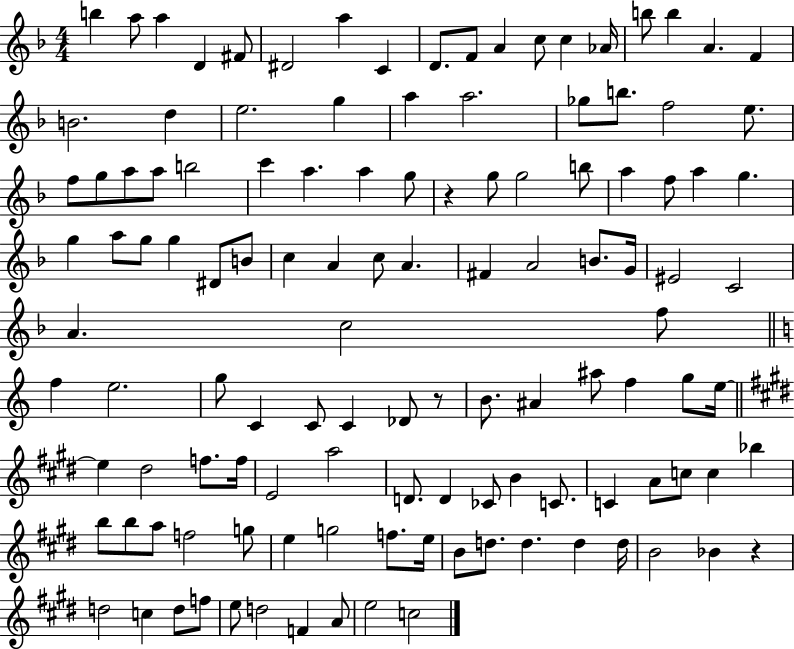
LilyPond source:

{
  \clef treble
  \numericTimeSignature
  \time 4/4
  \key f \major
  b''4 a''8 a''4 d'4 fis'8 | dis'2 a''4 c'4 | d'8. f'8 a'4 c''8 c''4 aes'16 | b''8 b''4 a'4. f'4 | \break b'2. d''4 | e''2. g''4 | a''4 a''2. | ges''8 b''8. f''2 e''8. | \break f''8 g''8 a''8 a''8 b''2 | c'''4 a''4. a''4 g''8 | r4 g''8 g''2 b''8 | a''4 f''8 a''4 g''4. | \break g''4 a''8 g''8 g''4 dis'8 b'8 | c''4 a'4 c''8 a'4. | fis'4 a'2 b'8. g'16 | eis'2 c'2 | \break a'4. c''2 f''8 | \bar "||" \break \key c \major f''4 e''2. | g''8 c'4 c'8 c'4 des'8 r8 | b'8. ais'4 ais''8 f''4 g''8 e''16~ | \bar "||" \break \key e \major e''4 dis''2 f''8. f''16 | e'2 a''2 | d'8. d'4 ces'8 b'4 c'8. | c'4 a'8 c''8 c''4 bes''4 | \break b''8 b''8 a''8 f''2 g''8 | e''4 g''2 f''8. e''16 | b'8 d''8. d''4. d''4 d''16 | b'2 bes'4 r4 | \break d''2 c''4 d''8 f''8 | e''8 d''2 f'4 a'8 | e''2 c''2 | \bar "|."
}